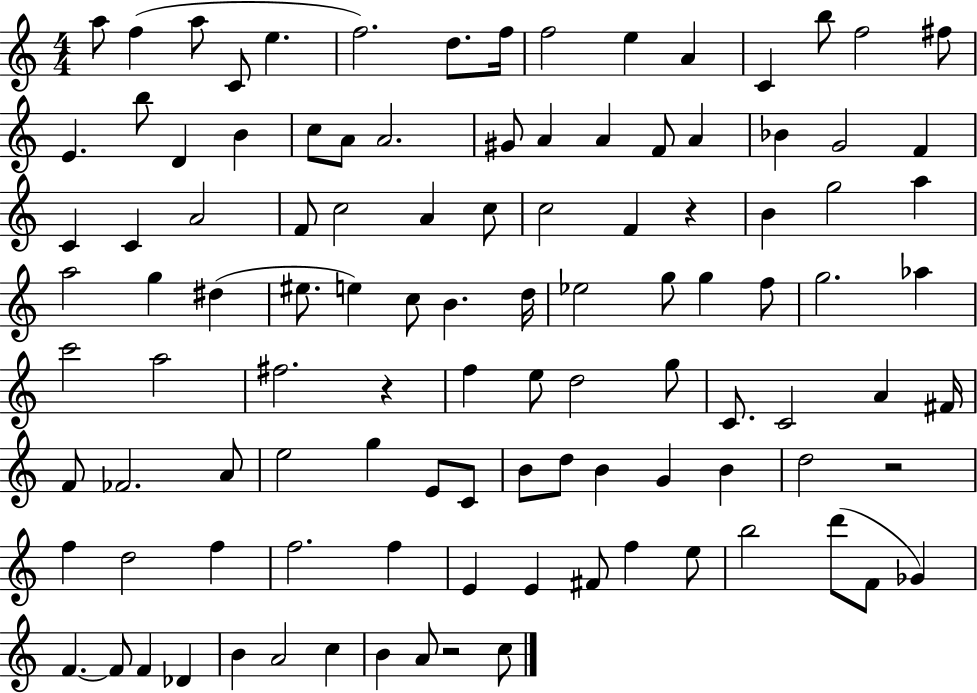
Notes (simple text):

A5/e F5/q A5/e C4/e E5/q. F5/h. D5/e. F5/s F5/h E5/q A4/q C4/q B5/e F5/h F#5/e E4/q. B5/e D4/q B4/q C5/e A4/e A4/h. G#4/e A4/q A4/q F4/e A4/q Bb4/q G4/h F4/q C4/q C4/q A4/h F4/e C5/h A4/q C5/e C5/h F4/q R/q B4/q G5/h A5/q A5/h G5/q D#5/q E#5/e. E5/q C5/e B4/q. D5/s Eb5/h G5/e G5/q F5/e G5/h. Ab5/q C6/h A5/h F#5/h. R/q F5/q E5/e D5/h G5/e C4/e. C4/h A4/q F#4/s F4/e Fb4/h. A4/e E5/h G5/q E4/e C4/e B4/e D5/e B4/q G4/q B4/q D5/h R/h F5/q D5/h F5/q F5/h. F5/q E4/q E4/q F#4/e F5/q E5/e B5/h D6/e F4/e Gb4/q F4/q. F4/e F4/q Db4/q B4/q A4/h C5/q B4/q A4/e R/h C5/e